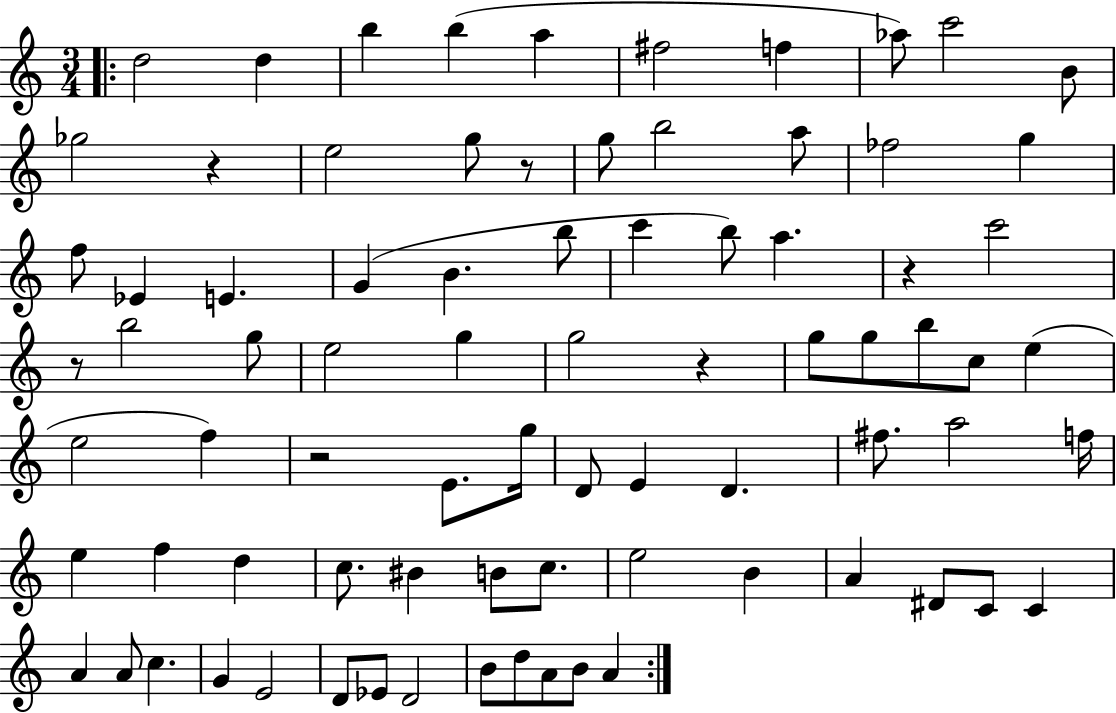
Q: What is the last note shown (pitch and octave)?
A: A4